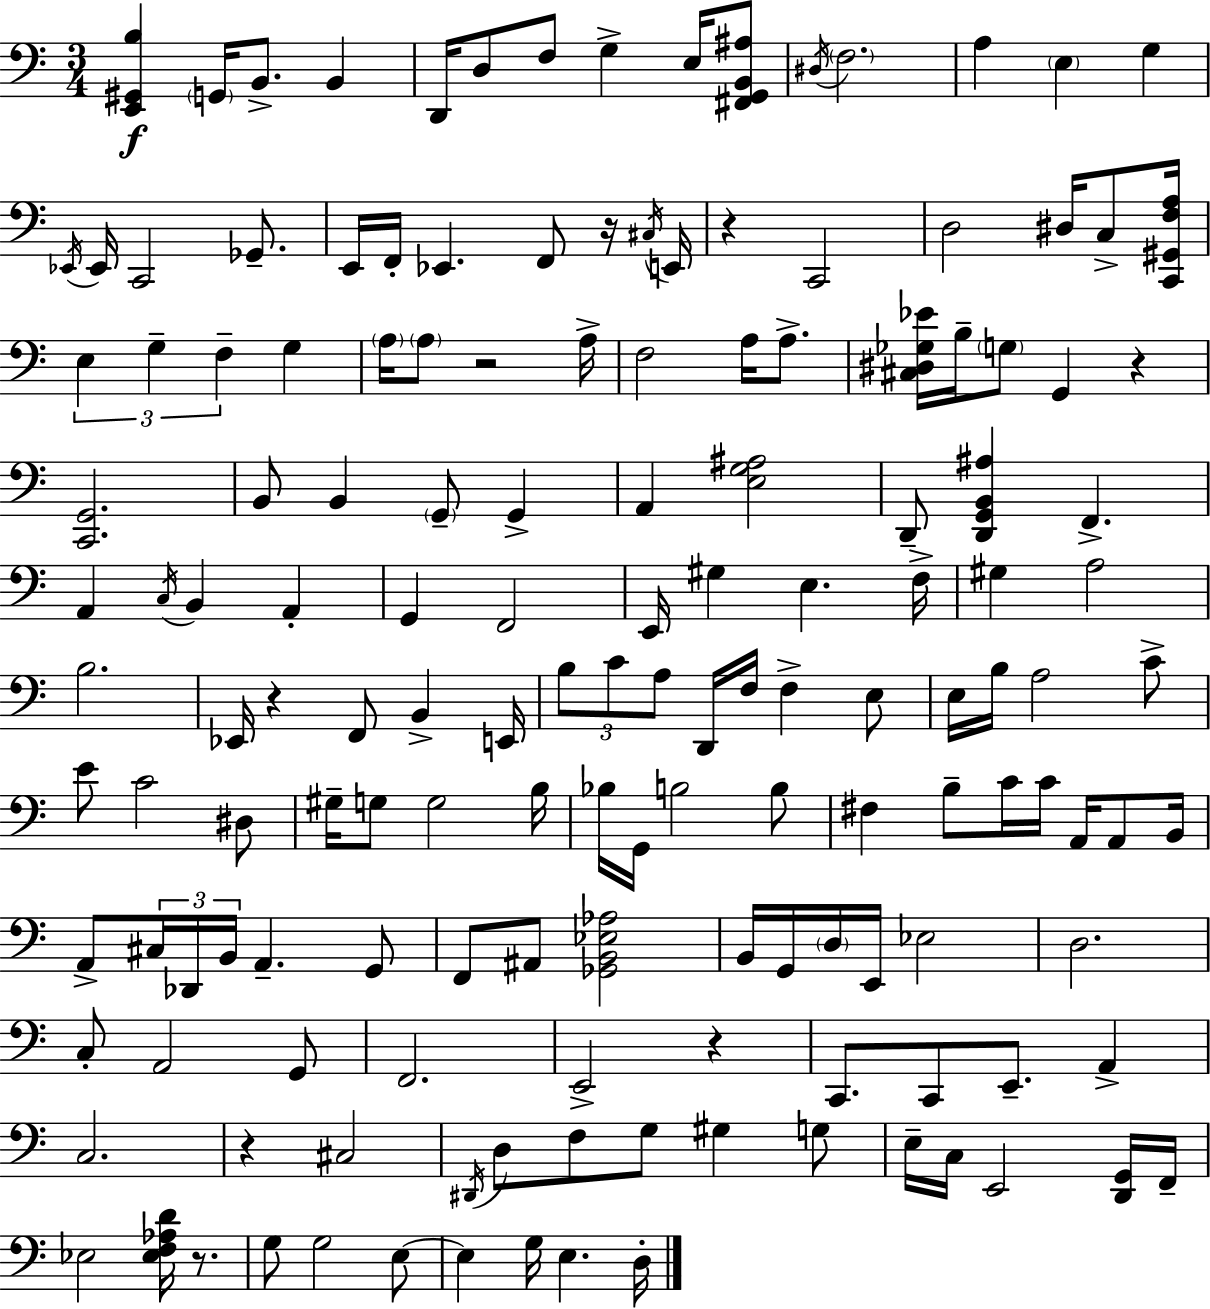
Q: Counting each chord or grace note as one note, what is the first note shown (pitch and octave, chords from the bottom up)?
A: [E2,G#2,B3]